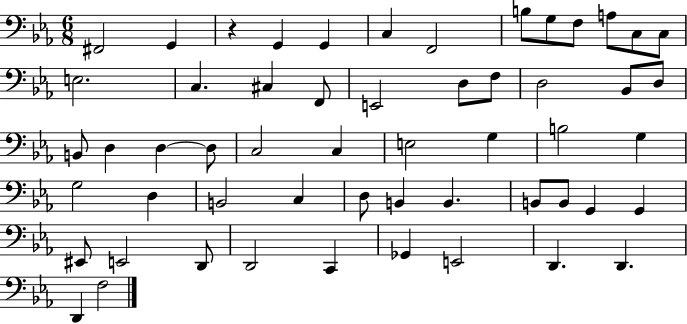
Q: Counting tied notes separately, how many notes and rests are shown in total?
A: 55